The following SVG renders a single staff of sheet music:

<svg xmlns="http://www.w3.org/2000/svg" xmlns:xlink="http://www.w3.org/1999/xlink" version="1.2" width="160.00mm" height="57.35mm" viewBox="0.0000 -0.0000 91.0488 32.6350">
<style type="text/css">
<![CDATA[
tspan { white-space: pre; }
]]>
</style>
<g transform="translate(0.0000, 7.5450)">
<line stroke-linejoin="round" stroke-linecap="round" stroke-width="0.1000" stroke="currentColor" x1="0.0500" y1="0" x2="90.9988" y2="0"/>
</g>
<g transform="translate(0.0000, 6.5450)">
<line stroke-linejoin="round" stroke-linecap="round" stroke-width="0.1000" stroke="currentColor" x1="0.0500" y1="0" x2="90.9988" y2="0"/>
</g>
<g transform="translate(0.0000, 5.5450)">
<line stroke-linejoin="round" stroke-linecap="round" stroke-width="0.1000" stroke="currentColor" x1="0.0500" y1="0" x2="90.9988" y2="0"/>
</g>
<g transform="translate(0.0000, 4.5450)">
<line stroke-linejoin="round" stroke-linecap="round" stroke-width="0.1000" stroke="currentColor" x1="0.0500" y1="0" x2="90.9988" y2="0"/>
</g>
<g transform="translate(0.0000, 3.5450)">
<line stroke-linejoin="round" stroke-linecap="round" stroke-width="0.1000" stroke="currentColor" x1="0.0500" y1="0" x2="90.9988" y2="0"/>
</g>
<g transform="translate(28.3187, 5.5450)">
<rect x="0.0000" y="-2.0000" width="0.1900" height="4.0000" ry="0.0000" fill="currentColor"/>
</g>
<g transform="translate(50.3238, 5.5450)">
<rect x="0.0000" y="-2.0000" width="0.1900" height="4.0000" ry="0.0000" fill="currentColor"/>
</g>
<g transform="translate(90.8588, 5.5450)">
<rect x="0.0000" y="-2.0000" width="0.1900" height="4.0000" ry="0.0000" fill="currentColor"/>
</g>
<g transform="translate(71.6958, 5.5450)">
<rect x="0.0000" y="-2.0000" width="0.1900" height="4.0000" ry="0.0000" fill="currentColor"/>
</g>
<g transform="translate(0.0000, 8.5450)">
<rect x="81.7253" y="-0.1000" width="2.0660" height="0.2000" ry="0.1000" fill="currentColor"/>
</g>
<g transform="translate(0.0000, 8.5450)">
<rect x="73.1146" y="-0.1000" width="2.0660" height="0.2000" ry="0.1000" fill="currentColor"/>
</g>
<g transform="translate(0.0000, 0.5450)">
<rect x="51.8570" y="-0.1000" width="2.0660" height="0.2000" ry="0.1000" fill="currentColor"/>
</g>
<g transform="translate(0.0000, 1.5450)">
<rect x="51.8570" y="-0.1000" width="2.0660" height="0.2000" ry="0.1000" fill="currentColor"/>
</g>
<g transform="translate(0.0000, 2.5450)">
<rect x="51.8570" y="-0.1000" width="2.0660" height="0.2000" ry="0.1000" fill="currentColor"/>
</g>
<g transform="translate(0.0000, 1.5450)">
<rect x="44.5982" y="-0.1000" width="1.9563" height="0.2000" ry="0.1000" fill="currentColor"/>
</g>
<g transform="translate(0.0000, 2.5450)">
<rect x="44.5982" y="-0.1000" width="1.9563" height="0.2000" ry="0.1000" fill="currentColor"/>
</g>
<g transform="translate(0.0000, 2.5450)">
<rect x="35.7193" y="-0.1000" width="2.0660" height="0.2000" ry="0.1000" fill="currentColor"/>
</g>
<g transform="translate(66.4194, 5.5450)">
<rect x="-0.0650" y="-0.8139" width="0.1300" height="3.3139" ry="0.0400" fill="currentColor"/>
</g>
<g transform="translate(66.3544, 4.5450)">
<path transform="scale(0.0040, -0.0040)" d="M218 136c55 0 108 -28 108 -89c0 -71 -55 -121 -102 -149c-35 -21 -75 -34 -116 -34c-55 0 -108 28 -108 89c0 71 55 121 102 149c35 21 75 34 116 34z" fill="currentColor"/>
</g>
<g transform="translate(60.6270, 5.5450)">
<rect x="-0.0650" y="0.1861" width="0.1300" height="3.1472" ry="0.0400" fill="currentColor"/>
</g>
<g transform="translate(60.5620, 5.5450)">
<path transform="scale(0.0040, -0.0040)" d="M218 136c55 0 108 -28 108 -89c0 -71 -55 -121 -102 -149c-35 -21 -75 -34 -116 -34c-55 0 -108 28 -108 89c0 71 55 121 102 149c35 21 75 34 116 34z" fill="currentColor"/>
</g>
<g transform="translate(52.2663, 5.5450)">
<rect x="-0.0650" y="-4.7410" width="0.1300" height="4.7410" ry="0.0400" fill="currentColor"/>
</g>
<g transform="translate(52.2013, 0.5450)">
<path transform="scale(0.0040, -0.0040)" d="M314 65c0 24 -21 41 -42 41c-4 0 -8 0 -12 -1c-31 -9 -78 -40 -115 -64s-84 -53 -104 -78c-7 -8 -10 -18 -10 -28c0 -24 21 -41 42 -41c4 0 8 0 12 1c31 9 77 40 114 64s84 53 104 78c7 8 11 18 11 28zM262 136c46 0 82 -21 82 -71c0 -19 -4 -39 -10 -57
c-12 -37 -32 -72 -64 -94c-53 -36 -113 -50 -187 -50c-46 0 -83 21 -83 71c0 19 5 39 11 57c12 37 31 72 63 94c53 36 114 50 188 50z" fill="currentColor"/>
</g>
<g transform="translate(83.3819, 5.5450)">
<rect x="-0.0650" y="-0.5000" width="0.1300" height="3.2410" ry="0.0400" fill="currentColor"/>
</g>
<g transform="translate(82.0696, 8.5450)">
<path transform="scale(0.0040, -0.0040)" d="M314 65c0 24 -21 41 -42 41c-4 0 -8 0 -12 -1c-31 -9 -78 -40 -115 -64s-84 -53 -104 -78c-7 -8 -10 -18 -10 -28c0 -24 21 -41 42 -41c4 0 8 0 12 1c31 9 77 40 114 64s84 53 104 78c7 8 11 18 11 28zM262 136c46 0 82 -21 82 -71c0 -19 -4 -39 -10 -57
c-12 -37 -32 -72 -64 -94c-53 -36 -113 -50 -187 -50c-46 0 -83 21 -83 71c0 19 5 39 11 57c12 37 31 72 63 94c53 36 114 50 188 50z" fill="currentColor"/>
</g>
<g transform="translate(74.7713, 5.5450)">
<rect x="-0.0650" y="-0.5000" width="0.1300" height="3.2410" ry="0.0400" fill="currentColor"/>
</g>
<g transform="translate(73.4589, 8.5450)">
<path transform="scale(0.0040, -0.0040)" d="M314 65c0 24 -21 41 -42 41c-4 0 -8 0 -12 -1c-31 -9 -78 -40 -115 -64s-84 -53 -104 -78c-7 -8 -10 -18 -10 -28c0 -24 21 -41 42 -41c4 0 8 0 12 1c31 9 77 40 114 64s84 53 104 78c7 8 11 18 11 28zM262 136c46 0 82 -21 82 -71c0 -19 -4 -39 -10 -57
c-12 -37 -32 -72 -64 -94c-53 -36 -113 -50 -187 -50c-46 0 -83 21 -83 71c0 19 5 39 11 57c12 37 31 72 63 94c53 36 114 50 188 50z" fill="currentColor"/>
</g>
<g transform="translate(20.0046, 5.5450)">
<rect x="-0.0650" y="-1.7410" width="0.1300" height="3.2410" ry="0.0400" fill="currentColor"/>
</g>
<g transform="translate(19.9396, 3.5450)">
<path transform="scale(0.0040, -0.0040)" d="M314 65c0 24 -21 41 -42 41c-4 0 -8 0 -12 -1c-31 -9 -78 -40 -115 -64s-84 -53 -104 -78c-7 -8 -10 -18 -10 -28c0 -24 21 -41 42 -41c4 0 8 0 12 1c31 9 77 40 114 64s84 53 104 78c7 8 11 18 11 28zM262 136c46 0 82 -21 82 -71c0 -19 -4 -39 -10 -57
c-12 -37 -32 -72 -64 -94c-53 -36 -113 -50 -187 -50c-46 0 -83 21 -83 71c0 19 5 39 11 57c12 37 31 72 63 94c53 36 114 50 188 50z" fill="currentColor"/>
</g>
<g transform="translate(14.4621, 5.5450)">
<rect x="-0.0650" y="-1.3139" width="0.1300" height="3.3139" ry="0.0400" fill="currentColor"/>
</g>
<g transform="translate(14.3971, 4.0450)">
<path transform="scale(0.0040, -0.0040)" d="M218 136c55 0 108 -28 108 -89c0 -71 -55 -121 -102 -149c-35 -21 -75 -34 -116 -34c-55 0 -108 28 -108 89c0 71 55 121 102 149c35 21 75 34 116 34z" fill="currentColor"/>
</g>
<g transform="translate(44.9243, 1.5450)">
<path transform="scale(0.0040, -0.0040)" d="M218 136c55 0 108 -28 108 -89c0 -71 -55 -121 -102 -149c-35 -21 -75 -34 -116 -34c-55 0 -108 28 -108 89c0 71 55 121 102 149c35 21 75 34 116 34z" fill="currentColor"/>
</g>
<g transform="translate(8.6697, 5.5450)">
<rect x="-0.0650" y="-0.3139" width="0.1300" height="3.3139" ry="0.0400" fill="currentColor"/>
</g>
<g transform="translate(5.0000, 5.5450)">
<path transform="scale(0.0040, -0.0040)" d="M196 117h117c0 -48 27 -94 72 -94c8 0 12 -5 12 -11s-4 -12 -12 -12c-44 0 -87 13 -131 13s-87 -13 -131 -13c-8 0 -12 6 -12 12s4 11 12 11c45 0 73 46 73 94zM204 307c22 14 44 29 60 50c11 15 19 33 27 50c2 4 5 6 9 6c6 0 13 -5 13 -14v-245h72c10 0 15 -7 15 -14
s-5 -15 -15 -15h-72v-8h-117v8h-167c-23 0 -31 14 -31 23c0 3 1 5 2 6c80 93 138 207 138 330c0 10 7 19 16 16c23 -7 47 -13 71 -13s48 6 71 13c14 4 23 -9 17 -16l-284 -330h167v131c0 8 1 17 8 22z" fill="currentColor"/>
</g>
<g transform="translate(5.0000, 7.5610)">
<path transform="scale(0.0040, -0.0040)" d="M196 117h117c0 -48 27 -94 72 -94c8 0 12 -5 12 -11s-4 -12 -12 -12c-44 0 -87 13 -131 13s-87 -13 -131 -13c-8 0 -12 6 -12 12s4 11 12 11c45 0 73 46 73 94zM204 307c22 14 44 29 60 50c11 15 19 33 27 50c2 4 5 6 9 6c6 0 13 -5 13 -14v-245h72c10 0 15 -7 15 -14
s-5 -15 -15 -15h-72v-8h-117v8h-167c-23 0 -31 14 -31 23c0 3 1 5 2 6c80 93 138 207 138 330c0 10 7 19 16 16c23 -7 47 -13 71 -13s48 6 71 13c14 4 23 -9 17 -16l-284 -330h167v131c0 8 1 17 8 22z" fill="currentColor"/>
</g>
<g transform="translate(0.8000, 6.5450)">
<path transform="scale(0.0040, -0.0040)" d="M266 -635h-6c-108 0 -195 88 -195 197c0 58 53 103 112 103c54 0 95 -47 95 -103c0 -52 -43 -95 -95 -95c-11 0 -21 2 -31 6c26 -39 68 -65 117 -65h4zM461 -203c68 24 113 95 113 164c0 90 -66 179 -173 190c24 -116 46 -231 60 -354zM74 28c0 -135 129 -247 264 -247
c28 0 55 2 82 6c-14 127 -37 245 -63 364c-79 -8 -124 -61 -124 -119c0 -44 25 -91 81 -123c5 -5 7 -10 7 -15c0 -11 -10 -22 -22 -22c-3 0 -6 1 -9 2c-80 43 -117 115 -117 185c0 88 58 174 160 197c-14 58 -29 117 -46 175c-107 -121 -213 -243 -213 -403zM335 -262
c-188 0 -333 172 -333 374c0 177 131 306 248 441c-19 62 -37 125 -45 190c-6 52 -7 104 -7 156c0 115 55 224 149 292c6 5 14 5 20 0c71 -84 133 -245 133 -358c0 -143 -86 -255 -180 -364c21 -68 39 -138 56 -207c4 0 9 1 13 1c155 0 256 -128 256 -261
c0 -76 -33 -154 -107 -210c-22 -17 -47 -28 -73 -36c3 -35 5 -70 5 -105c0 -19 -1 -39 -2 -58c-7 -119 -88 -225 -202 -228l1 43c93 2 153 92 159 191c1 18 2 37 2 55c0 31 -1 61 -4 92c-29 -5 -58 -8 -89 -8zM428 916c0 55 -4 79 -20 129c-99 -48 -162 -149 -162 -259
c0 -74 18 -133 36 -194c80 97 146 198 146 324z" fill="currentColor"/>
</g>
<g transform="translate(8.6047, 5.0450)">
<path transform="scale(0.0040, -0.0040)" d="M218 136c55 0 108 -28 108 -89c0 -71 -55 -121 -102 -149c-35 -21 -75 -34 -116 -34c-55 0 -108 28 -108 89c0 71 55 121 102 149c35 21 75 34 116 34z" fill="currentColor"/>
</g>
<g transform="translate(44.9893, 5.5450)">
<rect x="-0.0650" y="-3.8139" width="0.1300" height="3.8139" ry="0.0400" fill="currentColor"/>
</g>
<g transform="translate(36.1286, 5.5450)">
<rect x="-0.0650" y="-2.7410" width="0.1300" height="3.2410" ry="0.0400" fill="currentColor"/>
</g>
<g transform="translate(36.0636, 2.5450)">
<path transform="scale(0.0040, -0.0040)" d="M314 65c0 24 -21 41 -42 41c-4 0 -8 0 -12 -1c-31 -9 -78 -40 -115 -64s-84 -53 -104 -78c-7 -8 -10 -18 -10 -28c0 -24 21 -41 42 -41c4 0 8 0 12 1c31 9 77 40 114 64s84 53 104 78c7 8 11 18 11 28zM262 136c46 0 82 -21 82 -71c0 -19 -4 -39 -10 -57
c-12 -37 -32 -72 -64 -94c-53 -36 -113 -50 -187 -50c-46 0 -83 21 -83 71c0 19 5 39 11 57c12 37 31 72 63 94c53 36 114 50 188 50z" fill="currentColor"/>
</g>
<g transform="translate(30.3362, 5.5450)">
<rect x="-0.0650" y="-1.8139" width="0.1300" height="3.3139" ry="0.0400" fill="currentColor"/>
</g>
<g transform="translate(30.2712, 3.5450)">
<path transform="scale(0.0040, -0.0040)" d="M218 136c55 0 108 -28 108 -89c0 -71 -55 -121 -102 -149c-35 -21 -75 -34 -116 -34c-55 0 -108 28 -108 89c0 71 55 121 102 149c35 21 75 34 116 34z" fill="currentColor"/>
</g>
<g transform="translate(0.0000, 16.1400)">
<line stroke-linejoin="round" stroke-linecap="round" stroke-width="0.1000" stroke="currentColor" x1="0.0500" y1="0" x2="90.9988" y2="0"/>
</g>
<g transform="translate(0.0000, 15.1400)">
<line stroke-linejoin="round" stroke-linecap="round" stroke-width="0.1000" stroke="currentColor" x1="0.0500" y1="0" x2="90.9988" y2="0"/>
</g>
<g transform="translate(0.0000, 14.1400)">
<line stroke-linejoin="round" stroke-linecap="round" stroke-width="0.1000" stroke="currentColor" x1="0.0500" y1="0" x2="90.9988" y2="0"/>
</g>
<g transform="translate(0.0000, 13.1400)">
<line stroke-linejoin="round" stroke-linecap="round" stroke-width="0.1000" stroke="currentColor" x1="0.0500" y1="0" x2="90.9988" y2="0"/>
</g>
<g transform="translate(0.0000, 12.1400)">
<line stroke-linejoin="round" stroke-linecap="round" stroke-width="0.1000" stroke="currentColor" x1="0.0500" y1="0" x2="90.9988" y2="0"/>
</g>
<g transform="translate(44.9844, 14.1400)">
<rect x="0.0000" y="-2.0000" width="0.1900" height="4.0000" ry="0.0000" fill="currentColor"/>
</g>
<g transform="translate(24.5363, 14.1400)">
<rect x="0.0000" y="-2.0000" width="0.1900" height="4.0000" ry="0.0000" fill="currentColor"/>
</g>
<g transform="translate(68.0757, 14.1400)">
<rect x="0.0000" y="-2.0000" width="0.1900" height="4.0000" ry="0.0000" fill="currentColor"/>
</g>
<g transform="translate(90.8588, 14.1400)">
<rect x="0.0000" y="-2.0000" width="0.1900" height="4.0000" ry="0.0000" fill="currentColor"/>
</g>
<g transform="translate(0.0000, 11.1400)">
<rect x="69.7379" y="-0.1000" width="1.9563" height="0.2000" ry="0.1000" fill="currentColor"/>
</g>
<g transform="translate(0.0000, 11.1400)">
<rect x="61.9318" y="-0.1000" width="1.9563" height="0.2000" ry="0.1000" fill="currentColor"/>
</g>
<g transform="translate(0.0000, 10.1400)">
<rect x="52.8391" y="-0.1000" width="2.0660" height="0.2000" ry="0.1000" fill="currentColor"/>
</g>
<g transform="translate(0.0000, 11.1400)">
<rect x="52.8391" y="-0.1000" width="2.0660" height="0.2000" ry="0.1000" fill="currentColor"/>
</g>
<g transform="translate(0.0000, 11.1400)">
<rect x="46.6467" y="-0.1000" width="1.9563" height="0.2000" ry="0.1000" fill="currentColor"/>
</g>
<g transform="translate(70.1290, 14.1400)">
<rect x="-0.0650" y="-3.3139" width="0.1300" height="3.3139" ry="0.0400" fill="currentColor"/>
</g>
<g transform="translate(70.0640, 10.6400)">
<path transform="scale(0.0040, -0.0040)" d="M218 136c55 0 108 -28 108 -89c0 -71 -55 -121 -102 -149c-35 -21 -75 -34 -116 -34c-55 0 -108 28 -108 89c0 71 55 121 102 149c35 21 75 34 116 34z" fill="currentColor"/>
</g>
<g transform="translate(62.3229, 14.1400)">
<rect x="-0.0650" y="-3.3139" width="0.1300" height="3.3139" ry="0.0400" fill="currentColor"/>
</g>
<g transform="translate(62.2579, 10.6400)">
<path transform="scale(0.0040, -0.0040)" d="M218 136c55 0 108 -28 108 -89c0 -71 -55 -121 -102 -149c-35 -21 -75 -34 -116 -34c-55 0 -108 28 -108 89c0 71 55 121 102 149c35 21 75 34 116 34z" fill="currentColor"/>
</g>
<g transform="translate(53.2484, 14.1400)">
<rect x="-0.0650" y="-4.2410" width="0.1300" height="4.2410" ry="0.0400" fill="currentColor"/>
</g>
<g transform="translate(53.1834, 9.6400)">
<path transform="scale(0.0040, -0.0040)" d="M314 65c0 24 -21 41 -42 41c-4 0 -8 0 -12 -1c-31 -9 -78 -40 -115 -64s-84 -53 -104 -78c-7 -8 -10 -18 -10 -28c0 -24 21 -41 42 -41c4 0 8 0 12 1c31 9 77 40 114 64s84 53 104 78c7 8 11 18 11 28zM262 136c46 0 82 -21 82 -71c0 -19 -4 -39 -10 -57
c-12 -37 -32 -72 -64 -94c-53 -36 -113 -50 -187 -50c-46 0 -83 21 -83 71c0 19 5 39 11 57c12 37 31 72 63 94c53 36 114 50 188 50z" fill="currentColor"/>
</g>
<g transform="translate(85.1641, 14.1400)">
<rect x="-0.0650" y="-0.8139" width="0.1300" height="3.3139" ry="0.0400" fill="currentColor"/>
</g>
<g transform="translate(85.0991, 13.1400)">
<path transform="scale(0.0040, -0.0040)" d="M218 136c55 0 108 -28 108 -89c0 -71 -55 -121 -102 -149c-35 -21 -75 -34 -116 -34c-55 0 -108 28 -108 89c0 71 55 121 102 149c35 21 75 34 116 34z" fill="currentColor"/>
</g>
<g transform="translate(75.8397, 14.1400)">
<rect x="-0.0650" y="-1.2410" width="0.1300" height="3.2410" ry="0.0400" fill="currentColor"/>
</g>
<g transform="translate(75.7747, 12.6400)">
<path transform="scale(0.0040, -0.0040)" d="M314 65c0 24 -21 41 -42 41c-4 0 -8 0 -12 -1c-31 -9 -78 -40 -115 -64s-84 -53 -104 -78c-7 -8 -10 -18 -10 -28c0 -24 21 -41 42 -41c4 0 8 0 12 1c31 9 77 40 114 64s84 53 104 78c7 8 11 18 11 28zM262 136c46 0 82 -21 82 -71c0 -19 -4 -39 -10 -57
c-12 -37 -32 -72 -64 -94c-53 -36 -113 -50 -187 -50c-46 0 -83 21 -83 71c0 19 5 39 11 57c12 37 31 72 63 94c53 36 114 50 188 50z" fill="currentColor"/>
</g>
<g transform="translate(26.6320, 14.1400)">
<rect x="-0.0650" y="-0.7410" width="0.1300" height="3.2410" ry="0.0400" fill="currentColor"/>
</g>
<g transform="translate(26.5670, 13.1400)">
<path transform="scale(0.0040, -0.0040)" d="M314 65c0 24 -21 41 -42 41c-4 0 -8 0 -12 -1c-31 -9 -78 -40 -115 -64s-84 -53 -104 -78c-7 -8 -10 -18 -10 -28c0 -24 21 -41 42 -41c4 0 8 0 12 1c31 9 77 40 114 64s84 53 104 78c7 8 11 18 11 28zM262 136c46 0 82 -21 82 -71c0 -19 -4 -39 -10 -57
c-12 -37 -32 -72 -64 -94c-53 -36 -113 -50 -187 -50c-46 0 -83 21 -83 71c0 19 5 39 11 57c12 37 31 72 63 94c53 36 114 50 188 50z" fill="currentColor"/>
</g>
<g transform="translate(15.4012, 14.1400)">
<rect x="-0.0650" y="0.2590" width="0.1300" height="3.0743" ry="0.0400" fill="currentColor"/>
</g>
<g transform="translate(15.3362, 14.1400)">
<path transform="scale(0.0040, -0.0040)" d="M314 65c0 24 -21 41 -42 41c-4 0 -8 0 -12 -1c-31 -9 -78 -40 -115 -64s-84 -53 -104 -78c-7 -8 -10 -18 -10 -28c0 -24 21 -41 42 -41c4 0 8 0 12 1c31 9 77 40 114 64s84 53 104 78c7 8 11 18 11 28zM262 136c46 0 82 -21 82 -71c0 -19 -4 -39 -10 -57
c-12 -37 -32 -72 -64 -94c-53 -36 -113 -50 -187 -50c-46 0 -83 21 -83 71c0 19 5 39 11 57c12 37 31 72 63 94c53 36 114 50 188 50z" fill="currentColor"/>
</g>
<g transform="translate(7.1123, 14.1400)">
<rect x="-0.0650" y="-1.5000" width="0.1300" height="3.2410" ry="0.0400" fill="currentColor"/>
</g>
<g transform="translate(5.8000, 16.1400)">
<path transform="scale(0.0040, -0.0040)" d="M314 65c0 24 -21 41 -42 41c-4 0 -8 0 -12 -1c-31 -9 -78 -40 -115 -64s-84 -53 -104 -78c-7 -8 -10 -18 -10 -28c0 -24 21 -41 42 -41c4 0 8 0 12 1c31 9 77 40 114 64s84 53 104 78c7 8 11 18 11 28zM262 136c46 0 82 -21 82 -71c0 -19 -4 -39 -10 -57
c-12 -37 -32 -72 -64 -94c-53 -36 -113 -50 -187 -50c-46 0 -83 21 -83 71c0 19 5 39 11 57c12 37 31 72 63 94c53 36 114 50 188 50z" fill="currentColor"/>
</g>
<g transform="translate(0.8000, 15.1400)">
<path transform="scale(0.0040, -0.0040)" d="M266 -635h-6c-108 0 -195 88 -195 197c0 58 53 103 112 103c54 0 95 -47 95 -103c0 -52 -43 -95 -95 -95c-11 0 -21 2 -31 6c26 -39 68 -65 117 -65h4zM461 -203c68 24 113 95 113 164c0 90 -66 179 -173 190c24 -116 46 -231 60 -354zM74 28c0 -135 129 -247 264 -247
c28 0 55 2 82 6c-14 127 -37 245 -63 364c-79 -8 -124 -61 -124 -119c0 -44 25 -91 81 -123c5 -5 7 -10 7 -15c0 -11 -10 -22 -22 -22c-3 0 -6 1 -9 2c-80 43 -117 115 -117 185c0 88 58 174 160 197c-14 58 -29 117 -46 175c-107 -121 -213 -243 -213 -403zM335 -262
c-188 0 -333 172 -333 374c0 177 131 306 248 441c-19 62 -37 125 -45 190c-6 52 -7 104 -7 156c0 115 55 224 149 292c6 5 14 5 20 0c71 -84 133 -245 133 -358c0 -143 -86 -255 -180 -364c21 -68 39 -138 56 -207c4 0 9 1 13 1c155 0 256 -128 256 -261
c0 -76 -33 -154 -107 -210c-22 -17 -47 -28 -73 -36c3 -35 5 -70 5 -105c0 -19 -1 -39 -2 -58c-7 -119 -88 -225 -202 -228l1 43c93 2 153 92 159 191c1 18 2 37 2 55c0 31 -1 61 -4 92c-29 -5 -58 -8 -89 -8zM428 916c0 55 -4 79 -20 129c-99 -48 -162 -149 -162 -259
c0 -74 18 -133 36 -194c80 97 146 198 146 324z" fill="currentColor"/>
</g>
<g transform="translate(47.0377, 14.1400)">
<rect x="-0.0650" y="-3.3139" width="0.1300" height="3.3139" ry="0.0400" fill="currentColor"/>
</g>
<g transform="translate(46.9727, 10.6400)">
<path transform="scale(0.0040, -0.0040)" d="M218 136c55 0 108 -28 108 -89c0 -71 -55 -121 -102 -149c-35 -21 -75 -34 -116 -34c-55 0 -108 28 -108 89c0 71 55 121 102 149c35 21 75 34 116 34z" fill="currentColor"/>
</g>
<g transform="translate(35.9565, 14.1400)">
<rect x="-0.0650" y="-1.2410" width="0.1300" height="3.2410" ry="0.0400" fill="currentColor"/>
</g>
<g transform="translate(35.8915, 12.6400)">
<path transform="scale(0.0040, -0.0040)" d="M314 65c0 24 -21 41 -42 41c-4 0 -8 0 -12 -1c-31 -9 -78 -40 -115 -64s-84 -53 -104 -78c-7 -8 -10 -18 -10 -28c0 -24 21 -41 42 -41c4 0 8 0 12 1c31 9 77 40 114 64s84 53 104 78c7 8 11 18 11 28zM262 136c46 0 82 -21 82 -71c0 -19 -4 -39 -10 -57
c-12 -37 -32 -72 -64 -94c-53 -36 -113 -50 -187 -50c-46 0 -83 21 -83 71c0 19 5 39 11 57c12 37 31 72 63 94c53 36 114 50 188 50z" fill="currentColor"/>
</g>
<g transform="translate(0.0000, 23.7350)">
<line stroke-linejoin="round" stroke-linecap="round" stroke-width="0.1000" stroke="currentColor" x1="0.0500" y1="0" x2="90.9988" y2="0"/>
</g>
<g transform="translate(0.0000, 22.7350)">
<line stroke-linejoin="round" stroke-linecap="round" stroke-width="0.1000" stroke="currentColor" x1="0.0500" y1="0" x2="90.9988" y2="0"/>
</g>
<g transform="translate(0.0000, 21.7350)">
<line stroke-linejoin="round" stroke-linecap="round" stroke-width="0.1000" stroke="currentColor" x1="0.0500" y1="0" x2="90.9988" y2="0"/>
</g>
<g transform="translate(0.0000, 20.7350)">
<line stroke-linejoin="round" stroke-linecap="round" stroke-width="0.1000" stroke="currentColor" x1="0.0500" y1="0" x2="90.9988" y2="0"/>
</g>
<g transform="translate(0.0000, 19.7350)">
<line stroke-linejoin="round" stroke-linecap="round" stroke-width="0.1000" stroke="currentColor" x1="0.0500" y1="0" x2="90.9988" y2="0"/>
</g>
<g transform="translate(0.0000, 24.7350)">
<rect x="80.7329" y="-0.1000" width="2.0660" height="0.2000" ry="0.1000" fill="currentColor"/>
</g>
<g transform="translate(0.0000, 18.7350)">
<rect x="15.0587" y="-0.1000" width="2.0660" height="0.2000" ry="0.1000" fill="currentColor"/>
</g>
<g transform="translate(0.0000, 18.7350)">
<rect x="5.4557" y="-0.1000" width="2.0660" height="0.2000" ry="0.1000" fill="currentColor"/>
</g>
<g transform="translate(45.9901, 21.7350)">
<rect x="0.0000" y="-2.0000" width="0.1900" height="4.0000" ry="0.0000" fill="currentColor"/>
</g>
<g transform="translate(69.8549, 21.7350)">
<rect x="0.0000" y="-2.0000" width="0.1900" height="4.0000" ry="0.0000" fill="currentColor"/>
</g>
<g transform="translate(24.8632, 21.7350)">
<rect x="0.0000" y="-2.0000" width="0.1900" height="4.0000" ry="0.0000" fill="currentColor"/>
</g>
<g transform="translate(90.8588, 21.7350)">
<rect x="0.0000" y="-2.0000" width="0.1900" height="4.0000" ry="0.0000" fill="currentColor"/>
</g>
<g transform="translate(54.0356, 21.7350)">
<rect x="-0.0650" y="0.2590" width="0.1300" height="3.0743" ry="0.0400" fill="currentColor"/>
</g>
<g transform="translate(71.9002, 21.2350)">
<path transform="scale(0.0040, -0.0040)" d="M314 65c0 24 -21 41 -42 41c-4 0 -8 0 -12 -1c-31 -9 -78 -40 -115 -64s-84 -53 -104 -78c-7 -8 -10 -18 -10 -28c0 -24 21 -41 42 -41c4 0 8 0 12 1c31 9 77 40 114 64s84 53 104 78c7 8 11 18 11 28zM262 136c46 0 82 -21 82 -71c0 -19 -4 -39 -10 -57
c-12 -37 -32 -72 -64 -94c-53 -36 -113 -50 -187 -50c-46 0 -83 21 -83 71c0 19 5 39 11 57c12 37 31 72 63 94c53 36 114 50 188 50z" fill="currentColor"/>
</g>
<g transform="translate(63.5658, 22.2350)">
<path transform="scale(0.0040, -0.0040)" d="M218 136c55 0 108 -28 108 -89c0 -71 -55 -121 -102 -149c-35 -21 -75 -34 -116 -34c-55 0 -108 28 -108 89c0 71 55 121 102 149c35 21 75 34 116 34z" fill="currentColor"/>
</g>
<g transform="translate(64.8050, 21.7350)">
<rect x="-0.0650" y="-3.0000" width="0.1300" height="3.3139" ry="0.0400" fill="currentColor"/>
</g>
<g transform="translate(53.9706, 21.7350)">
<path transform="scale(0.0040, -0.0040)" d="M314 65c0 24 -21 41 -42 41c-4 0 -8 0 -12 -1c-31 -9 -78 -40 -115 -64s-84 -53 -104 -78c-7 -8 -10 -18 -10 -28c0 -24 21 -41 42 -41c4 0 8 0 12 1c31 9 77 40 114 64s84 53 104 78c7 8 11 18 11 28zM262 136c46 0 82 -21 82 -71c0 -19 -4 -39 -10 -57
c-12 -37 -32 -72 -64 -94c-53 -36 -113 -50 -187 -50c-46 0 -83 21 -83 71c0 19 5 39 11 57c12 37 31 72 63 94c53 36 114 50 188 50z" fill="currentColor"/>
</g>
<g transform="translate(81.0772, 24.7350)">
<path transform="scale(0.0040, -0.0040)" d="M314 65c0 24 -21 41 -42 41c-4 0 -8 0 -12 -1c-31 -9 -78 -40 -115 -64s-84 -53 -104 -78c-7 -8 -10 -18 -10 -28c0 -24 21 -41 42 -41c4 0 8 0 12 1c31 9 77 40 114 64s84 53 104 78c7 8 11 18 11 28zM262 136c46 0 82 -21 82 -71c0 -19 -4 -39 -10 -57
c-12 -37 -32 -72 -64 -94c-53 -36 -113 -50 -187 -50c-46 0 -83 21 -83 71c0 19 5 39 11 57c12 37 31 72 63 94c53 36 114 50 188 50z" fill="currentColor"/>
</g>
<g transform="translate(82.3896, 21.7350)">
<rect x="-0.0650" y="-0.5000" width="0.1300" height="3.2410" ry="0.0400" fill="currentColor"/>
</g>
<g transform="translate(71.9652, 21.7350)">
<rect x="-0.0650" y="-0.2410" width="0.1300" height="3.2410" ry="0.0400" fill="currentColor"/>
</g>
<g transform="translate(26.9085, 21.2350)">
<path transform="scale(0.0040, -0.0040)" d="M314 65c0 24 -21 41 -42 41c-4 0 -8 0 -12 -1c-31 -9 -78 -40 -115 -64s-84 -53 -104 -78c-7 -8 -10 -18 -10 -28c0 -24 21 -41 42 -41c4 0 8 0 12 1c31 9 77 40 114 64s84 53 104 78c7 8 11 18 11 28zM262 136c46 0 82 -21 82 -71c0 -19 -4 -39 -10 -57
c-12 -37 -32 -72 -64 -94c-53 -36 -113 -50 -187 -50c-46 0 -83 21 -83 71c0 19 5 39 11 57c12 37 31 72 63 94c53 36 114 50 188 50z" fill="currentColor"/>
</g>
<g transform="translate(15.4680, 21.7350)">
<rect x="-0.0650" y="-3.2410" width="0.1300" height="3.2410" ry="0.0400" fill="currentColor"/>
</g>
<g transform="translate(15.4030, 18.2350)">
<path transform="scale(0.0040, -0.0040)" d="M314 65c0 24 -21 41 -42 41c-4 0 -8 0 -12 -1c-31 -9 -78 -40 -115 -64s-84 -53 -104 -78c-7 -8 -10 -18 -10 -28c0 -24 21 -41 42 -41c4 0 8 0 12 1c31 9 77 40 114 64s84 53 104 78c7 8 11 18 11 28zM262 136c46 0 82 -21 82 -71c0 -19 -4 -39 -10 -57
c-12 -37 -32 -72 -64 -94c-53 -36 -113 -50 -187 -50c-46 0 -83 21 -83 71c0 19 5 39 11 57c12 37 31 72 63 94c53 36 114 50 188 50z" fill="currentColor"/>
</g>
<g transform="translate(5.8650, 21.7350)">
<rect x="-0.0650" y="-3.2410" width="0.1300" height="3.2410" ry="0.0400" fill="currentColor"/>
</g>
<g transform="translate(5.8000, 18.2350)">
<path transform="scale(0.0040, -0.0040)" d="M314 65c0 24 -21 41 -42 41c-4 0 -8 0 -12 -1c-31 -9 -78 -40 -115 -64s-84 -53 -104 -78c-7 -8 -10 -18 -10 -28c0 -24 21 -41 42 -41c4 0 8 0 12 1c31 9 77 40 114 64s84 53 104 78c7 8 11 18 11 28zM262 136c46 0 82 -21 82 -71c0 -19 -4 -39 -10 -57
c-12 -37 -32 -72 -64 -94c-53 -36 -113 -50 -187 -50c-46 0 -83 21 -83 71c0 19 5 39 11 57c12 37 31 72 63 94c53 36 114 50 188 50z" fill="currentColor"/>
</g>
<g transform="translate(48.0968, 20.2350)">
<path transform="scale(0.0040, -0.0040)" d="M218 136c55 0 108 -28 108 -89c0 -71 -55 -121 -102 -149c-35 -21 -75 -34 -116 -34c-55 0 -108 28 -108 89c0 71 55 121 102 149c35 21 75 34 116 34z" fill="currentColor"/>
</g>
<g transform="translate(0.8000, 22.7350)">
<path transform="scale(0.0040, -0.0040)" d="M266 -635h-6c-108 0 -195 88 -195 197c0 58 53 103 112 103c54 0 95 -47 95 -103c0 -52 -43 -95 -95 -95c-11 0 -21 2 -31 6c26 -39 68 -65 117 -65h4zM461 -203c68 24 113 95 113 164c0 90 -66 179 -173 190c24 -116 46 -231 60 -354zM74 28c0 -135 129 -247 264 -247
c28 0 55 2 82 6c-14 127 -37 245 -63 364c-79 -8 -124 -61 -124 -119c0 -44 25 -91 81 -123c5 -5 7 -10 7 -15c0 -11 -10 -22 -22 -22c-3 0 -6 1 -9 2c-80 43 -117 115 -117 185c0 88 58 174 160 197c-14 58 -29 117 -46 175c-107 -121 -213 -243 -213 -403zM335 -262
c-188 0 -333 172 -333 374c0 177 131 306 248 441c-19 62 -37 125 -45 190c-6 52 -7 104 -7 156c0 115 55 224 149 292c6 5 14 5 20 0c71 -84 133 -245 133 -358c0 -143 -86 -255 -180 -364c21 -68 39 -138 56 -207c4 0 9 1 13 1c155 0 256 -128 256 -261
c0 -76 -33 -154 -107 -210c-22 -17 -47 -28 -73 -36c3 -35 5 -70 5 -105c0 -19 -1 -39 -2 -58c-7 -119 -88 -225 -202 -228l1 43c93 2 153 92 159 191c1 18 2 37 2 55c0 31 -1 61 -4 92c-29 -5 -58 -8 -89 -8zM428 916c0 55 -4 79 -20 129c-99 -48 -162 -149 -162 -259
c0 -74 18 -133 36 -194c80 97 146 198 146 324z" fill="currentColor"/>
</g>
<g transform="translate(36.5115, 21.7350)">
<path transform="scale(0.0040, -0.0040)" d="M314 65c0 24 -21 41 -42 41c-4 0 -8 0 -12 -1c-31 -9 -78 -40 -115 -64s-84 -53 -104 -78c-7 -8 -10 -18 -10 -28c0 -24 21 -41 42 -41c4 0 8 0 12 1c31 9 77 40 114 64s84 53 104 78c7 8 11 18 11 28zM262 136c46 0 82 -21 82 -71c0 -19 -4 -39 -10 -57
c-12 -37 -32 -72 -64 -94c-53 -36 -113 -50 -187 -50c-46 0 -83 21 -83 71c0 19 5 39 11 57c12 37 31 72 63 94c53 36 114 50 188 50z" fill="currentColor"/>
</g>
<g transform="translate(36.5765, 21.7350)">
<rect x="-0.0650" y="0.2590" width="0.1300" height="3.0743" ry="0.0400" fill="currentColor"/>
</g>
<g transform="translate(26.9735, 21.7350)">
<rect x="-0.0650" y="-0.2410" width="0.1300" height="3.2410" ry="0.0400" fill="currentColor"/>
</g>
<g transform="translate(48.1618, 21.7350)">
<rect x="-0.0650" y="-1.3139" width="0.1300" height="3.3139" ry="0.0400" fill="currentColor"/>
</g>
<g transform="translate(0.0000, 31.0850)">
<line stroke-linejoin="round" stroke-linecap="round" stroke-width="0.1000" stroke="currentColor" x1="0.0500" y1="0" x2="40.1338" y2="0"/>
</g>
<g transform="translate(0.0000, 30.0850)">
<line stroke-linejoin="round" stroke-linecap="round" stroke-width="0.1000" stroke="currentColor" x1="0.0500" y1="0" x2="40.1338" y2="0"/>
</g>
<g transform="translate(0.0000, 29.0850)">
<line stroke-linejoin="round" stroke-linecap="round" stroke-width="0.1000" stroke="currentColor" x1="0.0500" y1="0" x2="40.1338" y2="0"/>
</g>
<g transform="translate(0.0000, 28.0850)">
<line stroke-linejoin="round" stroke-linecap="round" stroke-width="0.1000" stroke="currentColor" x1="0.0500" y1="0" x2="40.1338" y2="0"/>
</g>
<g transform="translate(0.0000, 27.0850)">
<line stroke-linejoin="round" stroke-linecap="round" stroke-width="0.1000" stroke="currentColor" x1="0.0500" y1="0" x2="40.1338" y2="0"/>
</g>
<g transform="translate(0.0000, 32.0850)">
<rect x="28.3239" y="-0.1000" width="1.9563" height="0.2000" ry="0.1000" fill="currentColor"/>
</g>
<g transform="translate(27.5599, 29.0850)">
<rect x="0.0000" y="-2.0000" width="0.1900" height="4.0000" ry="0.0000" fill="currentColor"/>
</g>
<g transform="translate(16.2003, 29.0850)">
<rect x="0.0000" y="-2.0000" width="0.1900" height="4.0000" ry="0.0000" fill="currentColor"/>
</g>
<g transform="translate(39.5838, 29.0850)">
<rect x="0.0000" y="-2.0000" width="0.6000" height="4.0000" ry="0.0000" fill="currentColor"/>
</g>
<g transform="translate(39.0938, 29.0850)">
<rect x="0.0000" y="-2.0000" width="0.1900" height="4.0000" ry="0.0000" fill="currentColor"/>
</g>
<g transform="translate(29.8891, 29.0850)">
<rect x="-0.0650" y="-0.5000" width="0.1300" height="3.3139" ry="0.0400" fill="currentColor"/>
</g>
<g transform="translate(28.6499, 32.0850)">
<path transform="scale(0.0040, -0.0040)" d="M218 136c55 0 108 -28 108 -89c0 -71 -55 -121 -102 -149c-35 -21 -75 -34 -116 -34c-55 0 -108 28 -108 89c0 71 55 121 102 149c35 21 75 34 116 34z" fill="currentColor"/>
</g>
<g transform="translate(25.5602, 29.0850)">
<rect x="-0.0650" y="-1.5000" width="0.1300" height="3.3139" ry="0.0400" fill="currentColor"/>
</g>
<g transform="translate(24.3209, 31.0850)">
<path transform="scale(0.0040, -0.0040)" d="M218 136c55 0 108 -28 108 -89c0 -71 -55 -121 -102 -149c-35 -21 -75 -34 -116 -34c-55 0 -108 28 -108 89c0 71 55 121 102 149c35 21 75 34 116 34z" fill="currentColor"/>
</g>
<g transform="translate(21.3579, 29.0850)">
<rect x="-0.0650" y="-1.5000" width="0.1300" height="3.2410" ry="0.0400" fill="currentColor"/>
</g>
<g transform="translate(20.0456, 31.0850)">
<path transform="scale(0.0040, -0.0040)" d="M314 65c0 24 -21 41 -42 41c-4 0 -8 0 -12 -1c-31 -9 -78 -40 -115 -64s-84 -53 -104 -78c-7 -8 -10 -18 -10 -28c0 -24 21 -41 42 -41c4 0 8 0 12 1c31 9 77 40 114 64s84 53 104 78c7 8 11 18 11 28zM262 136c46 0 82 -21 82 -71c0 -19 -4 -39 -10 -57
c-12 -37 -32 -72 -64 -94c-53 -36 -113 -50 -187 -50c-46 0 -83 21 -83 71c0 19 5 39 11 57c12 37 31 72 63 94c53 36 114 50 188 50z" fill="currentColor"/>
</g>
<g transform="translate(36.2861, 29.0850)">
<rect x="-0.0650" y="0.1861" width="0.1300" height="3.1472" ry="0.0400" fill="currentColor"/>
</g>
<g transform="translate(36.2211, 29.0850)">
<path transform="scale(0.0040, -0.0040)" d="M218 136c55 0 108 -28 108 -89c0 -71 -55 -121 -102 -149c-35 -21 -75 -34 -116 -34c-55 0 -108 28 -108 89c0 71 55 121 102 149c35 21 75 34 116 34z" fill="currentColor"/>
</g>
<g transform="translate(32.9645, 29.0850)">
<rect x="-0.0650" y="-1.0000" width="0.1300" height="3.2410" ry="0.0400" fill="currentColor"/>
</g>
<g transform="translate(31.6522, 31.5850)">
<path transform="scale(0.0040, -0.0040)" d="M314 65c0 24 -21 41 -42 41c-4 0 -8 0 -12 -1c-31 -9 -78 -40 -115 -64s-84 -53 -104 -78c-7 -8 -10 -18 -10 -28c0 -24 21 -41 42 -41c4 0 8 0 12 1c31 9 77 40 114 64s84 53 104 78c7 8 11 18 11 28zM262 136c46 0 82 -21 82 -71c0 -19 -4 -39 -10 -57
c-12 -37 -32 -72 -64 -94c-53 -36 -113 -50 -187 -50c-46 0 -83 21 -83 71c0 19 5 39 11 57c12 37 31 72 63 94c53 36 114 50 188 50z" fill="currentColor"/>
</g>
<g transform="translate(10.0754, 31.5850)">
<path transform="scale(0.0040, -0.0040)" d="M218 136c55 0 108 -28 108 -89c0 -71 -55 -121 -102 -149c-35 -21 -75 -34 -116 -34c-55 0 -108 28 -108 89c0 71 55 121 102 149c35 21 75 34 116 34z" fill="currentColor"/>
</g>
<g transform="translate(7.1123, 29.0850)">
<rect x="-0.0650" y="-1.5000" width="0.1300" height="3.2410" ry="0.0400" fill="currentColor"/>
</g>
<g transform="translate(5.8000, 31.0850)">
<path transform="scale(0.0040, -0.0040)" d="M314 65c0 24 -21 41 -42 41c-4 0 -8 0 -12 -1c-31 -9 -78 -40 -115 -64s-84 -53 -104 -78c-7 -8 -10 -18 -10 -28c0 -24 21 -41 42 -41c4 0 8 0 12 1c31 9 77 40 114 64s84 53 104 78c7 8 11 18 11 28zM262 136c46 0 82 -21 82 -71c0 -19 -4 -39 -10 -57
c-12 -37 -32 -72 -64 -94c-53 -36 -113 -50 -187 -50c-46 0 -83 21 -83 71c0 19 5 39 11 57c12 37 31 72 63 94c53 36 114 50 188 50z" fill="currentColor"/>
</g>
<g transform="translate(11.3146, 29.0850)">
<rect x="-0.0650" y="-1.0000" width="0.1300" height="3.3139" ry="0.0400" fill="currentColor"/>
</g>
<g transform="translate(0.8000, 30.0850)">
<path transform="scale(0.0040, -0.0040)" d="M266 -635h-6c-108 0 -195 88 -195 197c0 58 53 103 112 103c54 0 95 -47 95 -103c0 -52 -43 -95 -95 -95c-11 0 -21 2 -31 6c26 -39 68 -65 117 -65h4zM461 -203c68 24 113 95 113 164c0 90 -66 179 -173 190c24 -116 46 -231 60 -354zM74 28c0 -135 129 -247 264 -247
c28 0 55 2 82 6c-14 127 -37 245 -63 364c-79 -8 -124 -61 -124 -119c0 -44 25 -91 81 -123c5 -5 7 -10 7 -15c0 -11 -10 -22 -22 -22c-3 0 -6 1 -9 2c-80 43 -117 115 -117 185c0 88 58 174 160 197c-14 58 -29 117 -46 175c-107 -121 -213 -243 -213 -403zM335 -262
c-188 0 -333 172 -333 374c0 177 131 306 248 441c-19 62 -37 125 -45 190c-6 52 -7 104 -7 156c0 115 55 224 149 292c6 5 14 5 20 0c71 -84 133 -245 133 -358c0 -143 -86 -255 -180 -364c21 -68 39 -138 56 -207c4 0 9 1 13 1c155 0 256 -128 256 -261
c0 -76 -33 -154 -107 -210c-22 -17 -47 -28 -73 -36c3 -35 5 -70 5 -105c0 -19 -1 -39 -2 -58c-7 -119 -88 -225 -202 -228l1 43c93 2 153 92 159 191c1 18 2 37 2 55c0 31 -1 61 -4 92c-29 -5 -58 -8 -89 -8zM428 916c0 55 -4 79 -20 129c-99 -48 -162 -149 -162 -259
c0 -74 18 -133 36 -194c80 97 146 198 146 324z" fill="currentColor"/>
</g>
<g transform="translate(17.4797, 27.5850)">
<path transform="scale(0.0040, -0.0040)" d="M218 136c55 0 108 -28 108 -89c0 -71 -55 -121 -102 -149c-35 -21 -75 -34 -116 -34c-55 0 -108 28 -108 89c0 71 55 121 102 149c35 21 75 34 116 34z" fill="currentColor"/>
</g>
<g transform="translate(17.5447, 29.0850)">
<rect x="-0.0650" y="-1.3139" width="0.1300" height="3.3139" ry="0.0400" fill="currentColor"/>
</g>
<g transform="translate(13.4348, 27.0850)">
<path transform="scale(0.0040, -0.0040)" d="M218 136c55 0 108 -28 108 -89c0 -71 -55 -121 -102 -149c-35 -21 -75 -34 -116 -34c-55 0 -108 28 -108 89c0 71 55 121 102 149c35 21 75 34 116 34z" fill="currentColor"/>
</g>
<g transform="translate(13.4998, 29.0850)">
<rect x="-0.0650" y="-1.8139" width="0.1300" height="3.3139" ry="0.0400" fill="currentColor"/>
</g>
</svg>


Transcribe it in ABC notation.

X:1
T:
M:4/4
L:1/8
K:C
c2 e2 f4 | f2 a4 c'2 | e'4 B2 d2 | C4 C4 |
E4 B4 | d4 e4 | b2 d'4 b2 | b2 e4 d2 |
b4 b4 | c4 B4 | e2 B4 A2 | c4 C4 |
E4 D2 f2 | e2 E4 E2 | C2 D4 B2 |]